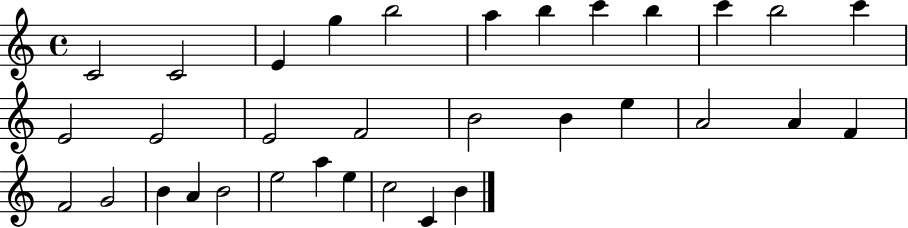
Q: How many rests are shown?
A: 0